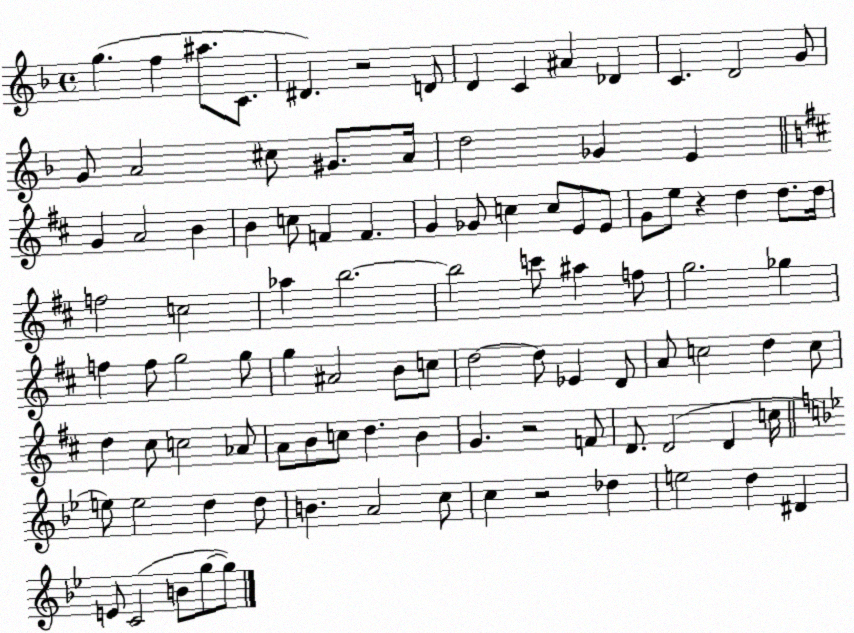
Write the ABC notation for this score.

X:1
T:
M:C
L:1/8
K:F
(g3 f2 ^a3/2 C3/2 | ^D3) z4 =D | D2 C2 ^A2 _D2 | C3 D4 G |
G A4 ^c ^G3/2 A/2 | d4 _G2 E2 ||
K:D
G2 A4 B2 | B2 =c =F2 =F3 | G2 _G =c2 =c E E | G e z2 d2 d3/2 d/2 |
=f4 =c4 | _a2 b6- | b4 =c' ^a2 =f | g6 _g2 |
=f2 =f g4 g | g2 ^A4 B =c | d4- d _E2 D | A =c4 d2 =c |
d2 c =c4 _A | A B =c d3 B2 | G3 z4 =F | D3/2 (D4 D2 =c/2 ||
K:Bb
=e) =e4 d2 d | =B3 A4 c | c2 z4 _d2 | =e4 d2 ^D2 |
=E (C4 =B g- g) |]